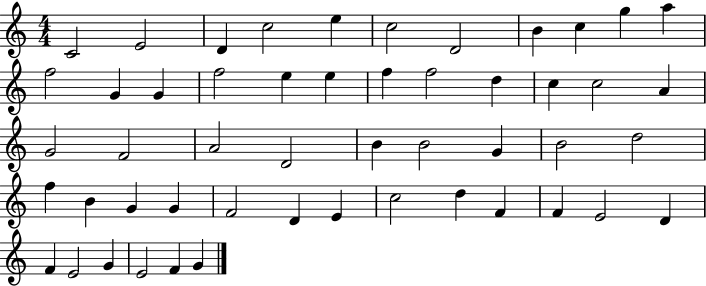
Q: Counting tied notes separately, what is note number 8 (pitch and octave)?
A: B4